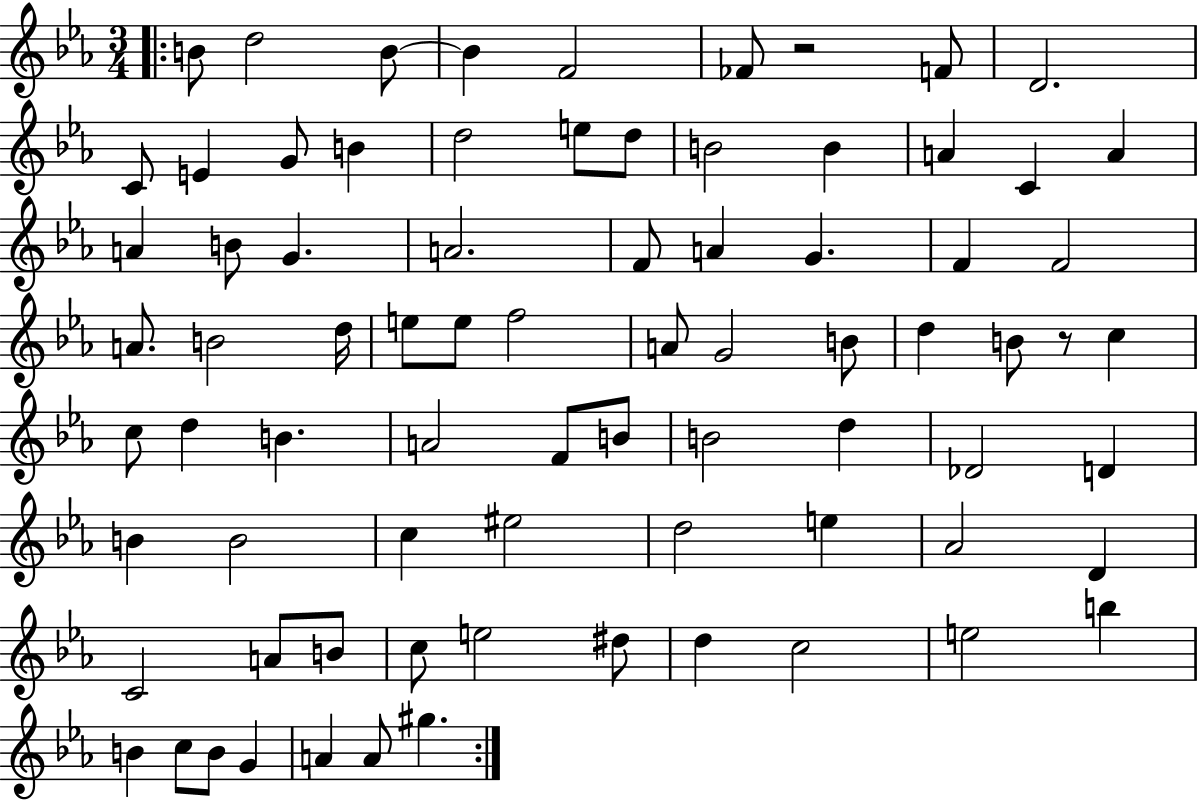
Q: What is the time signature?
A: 3/4